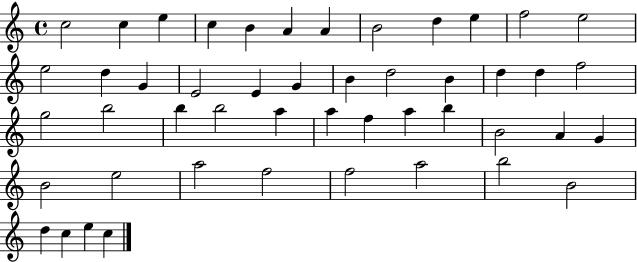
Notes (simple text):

C5/h C5/q E5/q C5/q B4/q A4/q A4/q B4/h D5/q E5/q F5/h E5/h E5/h D5/q G4/q E4/h E4/q G4/q B4/q D5/h B4/q D5/q D5/q F5/h G5/h B5/h B5/q B5/h A5/q A5/q F5/q A5/q B5/q B4/h A4/q G4/q B4/h E5/h A5/h F5/h F5/h A5/h B5/h B4/h D5/q C5/q E5/q C5/q